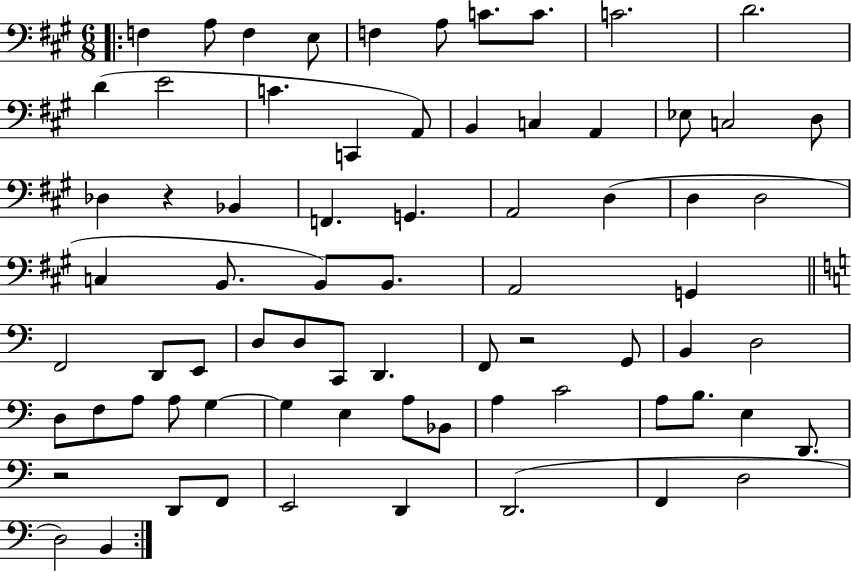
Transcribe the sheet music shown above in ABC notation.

X:1
T:
M:6/8
L:1/8
K:A clef=bass
|: =F,2 A, =F,2 E, | =F,2 A, =C3/2 =C3/2 | =C6 | D6 |
(D2 E4 | =C3 =C,,2 A,,) | B,,2 =C,2 A,,2 | _E, =C,4 D, |
_D,2 z2 _B,,2 | =F,,3 =G,,3 | A,,4 (D,2 | D,2 D,4 |
=C,2 B,,3/2 B,,) B,,3/2 | A,,4 =G,,2 ||
K:C clef=bass
F,,4 D,, E,, | D, D, C,, D,,3 | F,, z4 G,, | B,,2 D,4 |
D, F, A, A, G,2- | G,2 E,2 A, _B,, | A,2 C4 | A, B,3/2 E,2 D,,3/2 |
z4 D,, F,, | E,,4 D,,2 | (D,,6 | F,,2 D,4 |
D,4) B,,2 :|